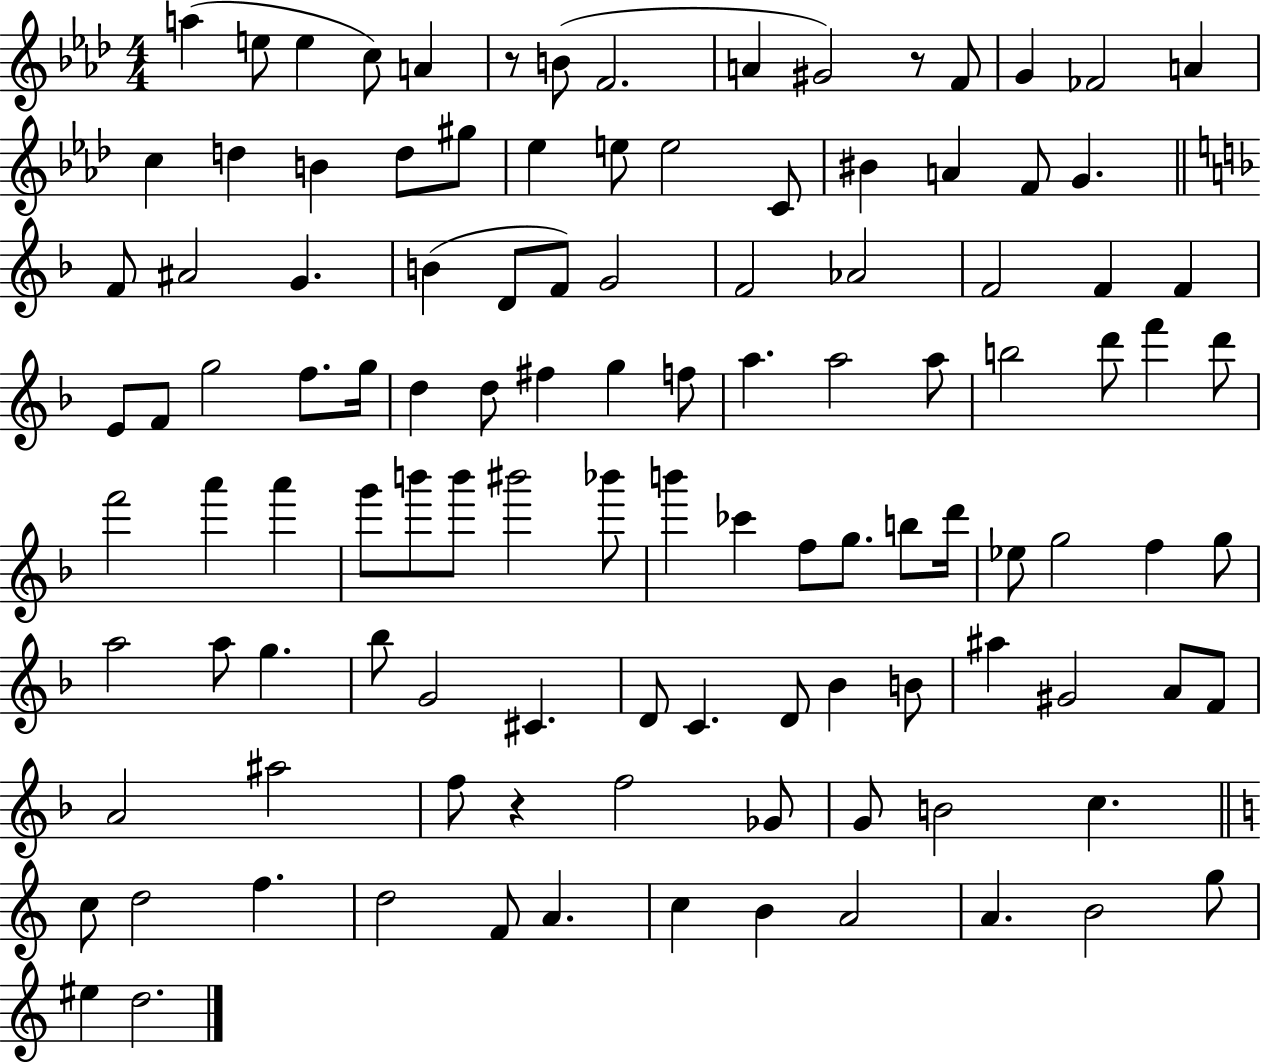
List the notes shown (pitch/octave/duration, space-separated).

A5/q E5/e E5/q C5/e A4/q R/e B4/e F4/h. A4/q G#4/h R/e F4/e G4/q Fb4/h A4/q C5/q D5/q B4/q D5/e G#5/e Eb5/q E5/e E5/h C4/e B#4/q A4/q F4/e G4/q. F4/e A#4/h G4/q. B4/q D4/e F4/e G4/h F4/h Ab4/h F4/h F4/q F4/q E4/e F4/e G5/h F5/e. G5/s D5/q D5/e F#5/q G5/q F5/e A5/q. A5/h A5/e B5/h D6/e F6/q D6/e F6/h A6/q A6/q G6/e B6/e B6/e B#6/h Bb6/e B6/q Cb6/q F5/e G5/e. B5/e D6/s Eb5/e G5/h F5/q G5/e A5/h A5/e G5/q. Bb5/e G4/h C#4/q. D4/e C4/q. D4/e Bb4/q B4/e A#5/q G#4/h A4/e F4/e A4/h A#5/h F5/e R/q F5/h Gb4/e G4/e B4/h C5/q. C5/e D5/h F5/q. D5/h F4/e A4/q. C5/q B4/q A4/h A4/q. B4/h G5/e E#5/q D5/h.